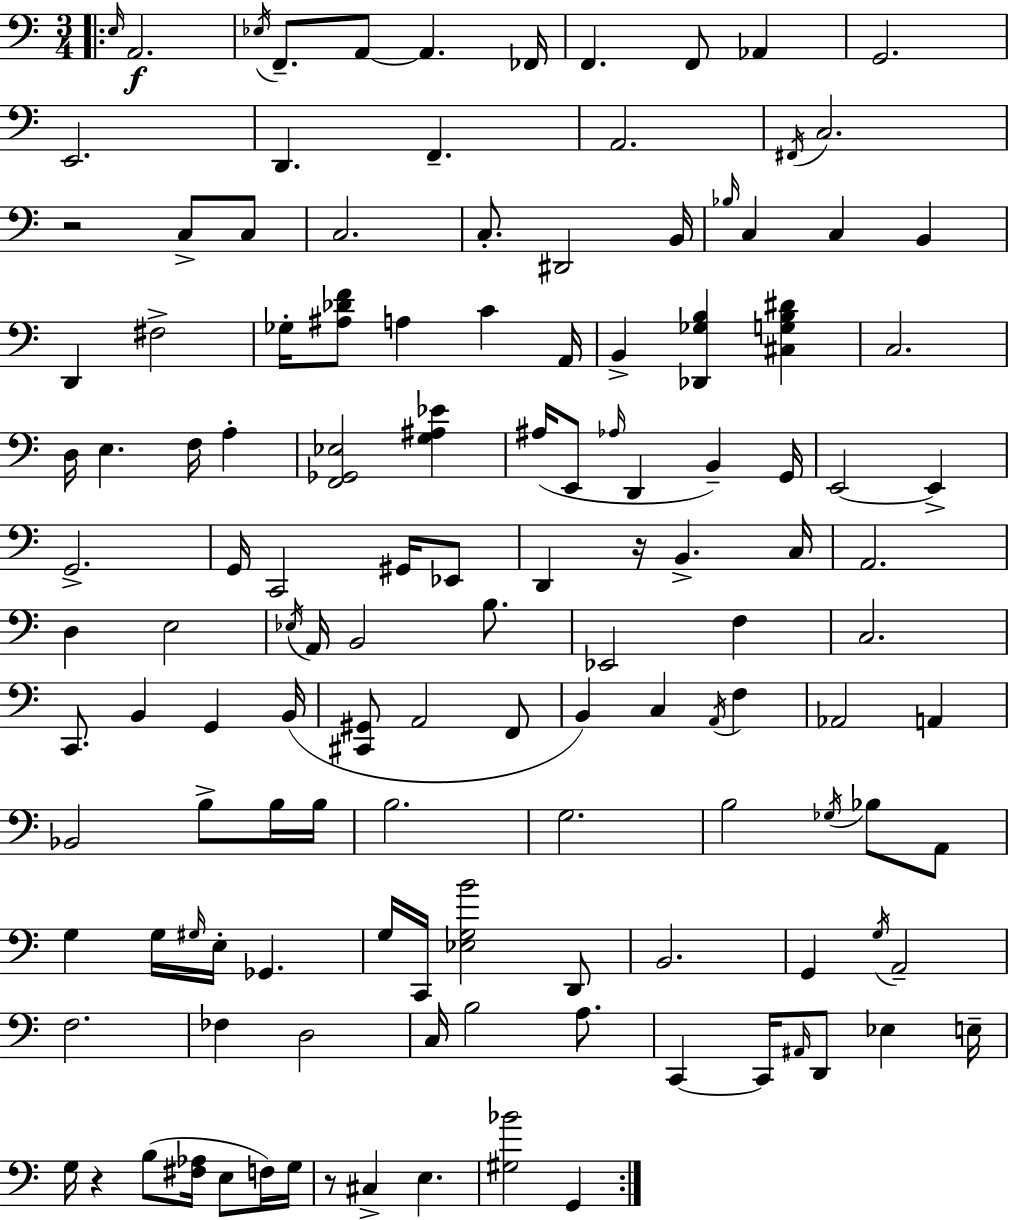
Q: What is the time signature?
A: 3/4